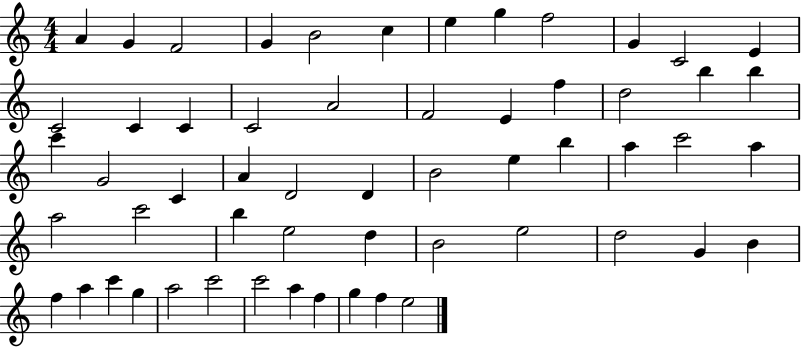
{
  \clef treble
  \numericTimeSignature
  \time 4/4
  \key c \major
  a'4 g'4 f'2 | g'4 b'2 c''4 | e''4 g''4 f''2 | g'4 c'2 e'4 | \break c'2 c'4 c'4 | c'2 a'2 | f'2 e'4 f''4 | d''2 b''4 b''4 | \break c'''4 g'2 c'4 | a'4 d'2 d'4 | b'2 e''4 b''4 | a''4 c'''2 a''4 | \break a''2 c'''2 | b''4 e''2 d''4 | b'2 e''2 | d''2 g'4 b'4 | \break f''4 a''4 c'''4 g''4 | a''2 c'''2 | c'''2 a''4 f''4 | g''4 f''4 e''2 | \break \bar "|."
}